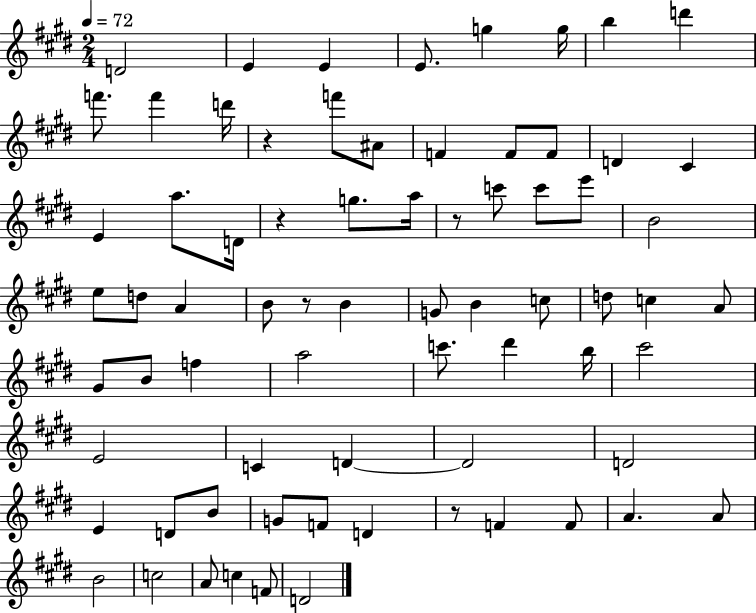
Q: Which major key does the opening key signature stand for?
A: E major